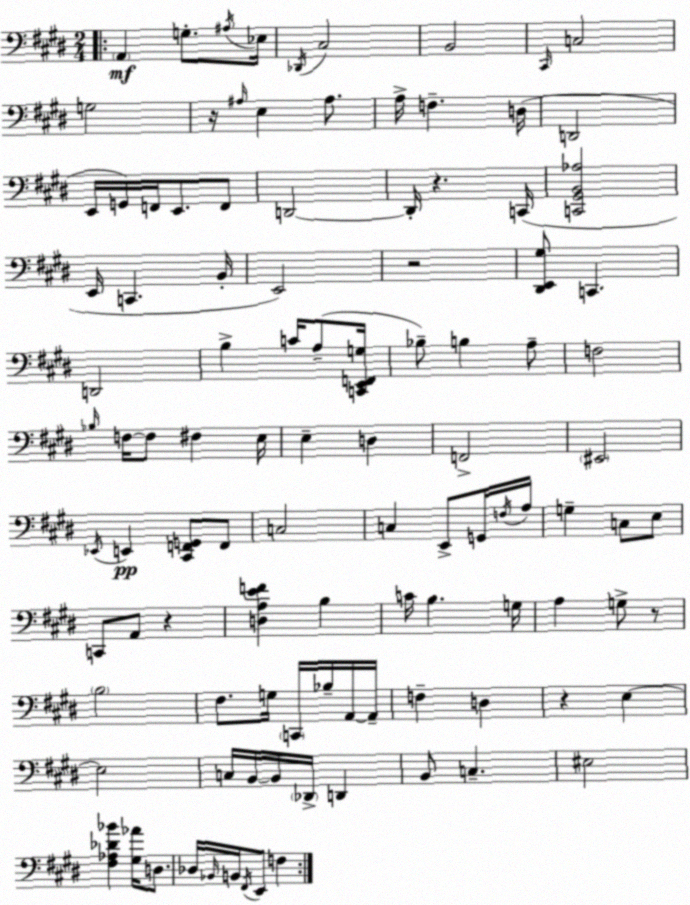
X:1
T:
M:2/4
L:1/8
K:E clef=bass
|: !mf!A,,2 .=G,3/2 {/^A,/2} _E,/2 | {/_D,,/2} C,4 | B,,4 | {C,,/2} =C,4 |
=G,4 | z/2 {^A,/2} E,2 ^A,3/2 | !accent!A,/2 !tenuto!=F,3 (=D,/2 | =D,,4 |
E,,/2 =G,,/2) =F,,/2 E,,3/2 =F,, | =D,,4- | .=D,,/2 z3 (=C,,/2 | [=C,,G,,B,,_A,]4 |
E,,/2 =C,,3 .B,,/2 | E,,4) | z4 | [D,,E,,G,] =C,,3 |
=D,,4 | !accent!B,2 =C/2 (!tenuto!A, [=C,,E,,=F,,=G,]/2 | !tenuto!_B,) =B,2 !tenuto!A, | =F,4 |
{_B,/2} =F,/2- =F, ^F,2 E,/2 | !tenuto!E,2 =D,2 | !accent!=F,,4 | ^E,,4 |
{/_E,,/2} !pp!=E,,2 [C,,=F,,=G,,] =F,, | =C,4 | =C,2 !accent!E,, =G,,/2 {/=F,/2} A,/2 | !tenuto!=G,2 =C, E, |
=C,, A,, z2 | [=D,A,E=F]2 B,2 | =C/2 B,3 =G,/2 | A,2 !accent!=G, z |
B,4 | F,3/2 =G,/2 =C,,/2 !tenuto!_B,/2 A,,/2- !tenuto!A,,/2 | !tenuto!=F,2 =D,2 | z2 E,2- |
E,4 | =C,/2 B,,/2- B,,/2 !accent!_D,,/2 =D,,2 | B,, !tenuto!=C,3 | ^E,4 |
[F,_A,_D_B]2 [G,_A]/2 =D,3/2 | _D,/2 {_B,,/2} =B,,/2 {/F,,/2} E,, =F,2 :|